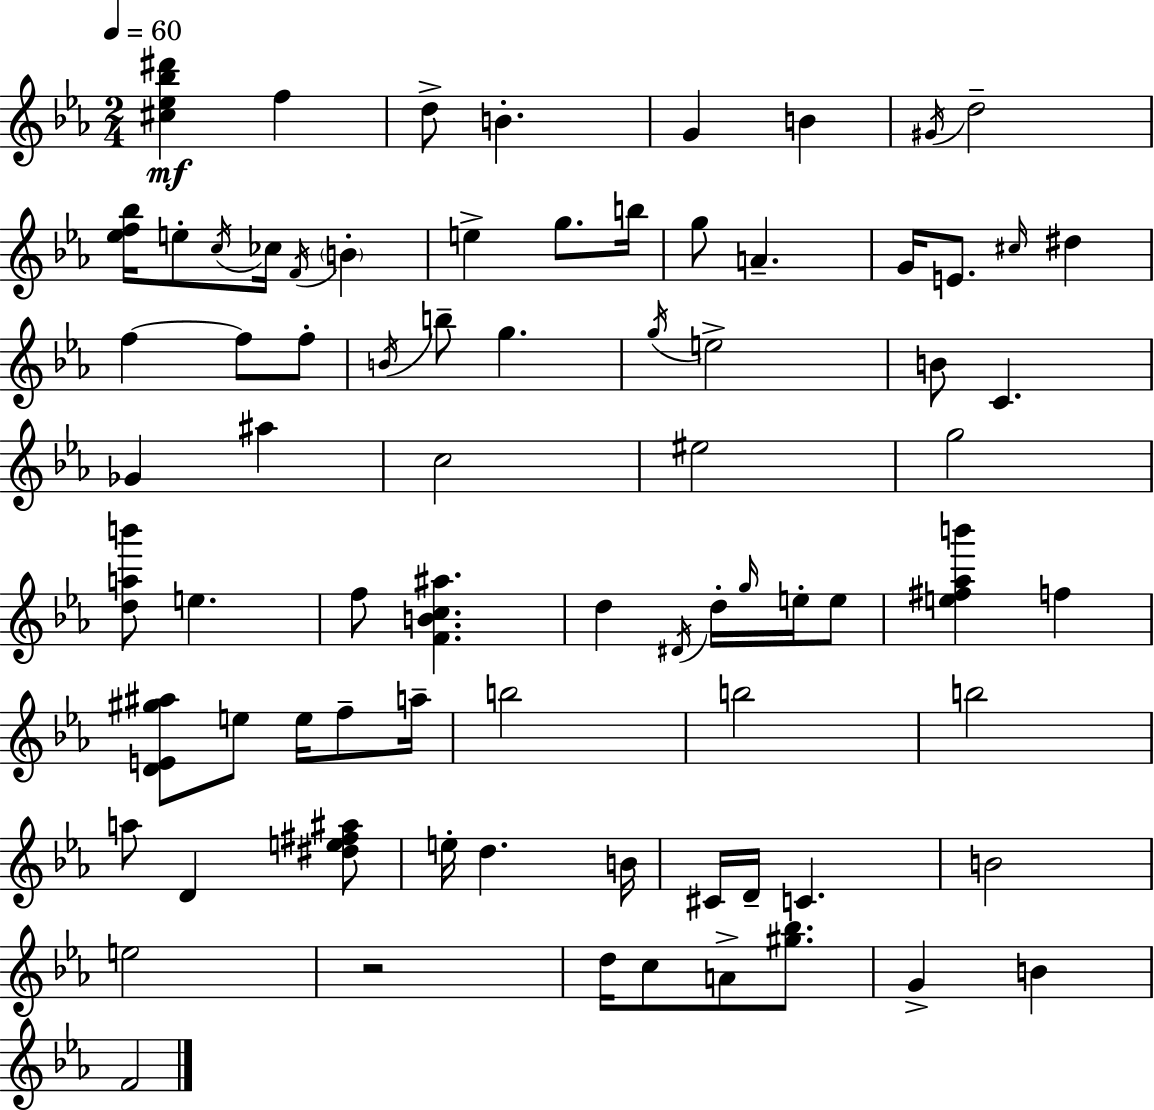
[C#5,Eb5,Bb5,D#6]/q F5/q D5/e B4/q. G4/q B4/q {G#4/s} D5/h [Eb5,F5,Bb5]/s E5/e {C5/s} Cb5/s {F4/s} B4/q E5/q G5/e. B5/s G5/e A4/q. G4/s E4/e. {C#5/s} D#5/q F5/q F5/e F5/e {B4/s} B5/e G5/q. {G5/s} E5/h B4/e C4/q. Gb4/q A#5/q C5/h E#5/h G5/h [D5,A5,B6]/e E5/q. F5/e [F4,B4,C5,A#5]/q. D5/q {D#4/s} D5/s {G5/s} E5/s E5/e [E5,F#5,Ab5,B6]/q F5/q [D4,E4,G#5,A#5]/e E5/e E5/s F5/e A5/s B5/h B5/h B5/h A5/e D4/q [D#5,E5,F#5,A#5]/e E5/s D5/q. B4/s C#4/s D4/s C4/q. B4/h E5/h R/h D5/s C5/e A4/e [G#5,Bb5]/e. G4/q B4/q F4/h